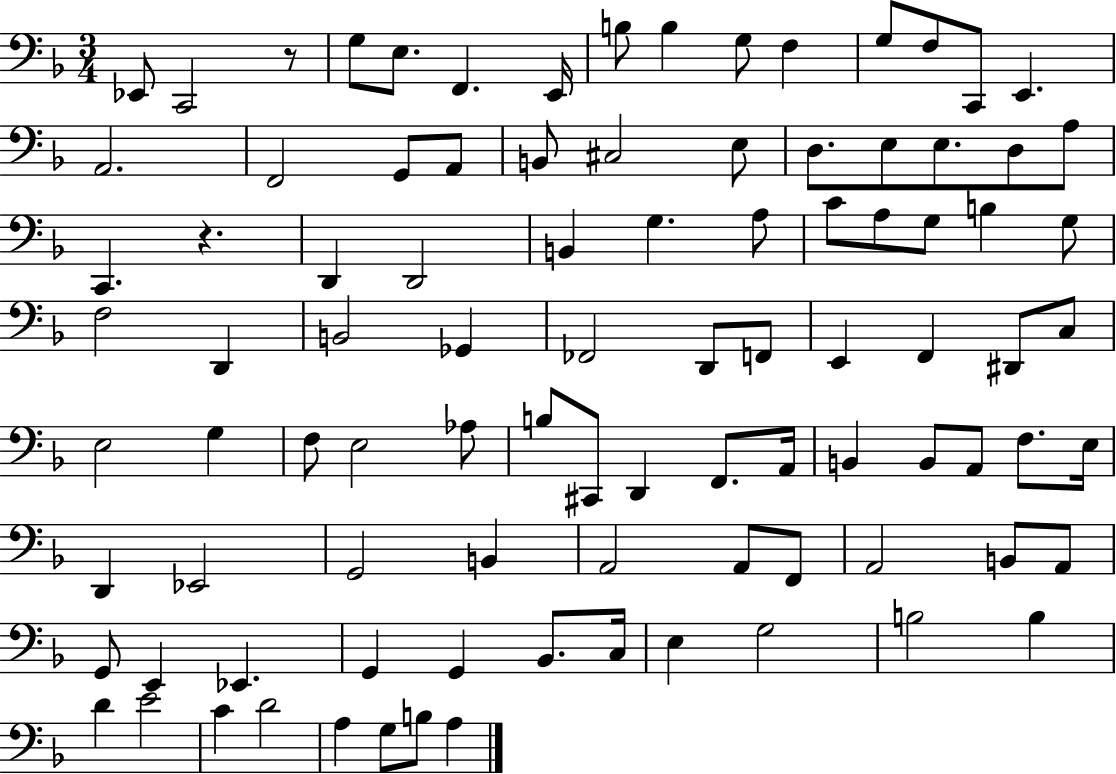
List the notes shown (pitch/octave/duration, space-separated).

Eb2/e C2/h R/e G3/e E3/e. F2/q. E2/s B3/e B3/q G3/e F3/q G3/e F3/e C2/e E2/q. A2/h. F2/h G2/e A2/e B2/e C#3/h E3/e D3/e. E3/e E3/e. D3/e A3/e C2/q. R/q. D2/q D2/h B2/q G3/q. A3/e C4/e A3/e G3/e B3/q G3/e F3/h D2/q B2/h Gb2/q Fb2/h D2/e F2/e E2/q F2/q D#2/e C3/e E3/h G3/q F3/e E3/h Ab3/e B3/e C#2/e D2/q F2/e. A2/s B2/q B2/e A2/e F3/e. E3/s D2/q Eb2/h G2/h B2/q A2/h A2/e F2/e A2/h B2/e A2/e G2/e E2/q Eb2/q. G2/q G2/q Bb2/e. C3/s E3/q G3/h B3/h B3/q D4/q E4/h C4/q D4/h A3/q G3/e B3/e A3/q